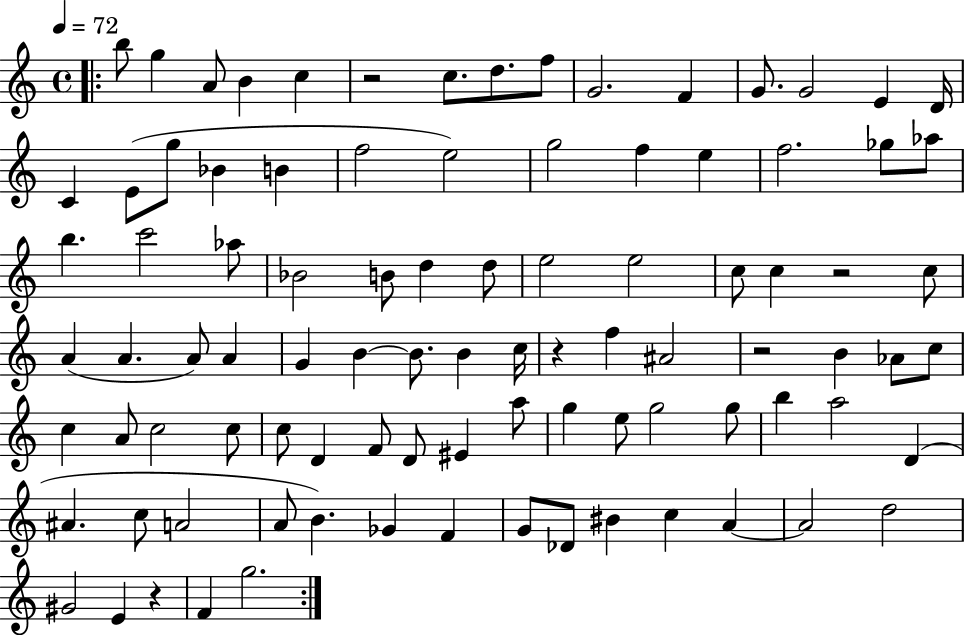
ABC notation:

X:1
T:
M:C
L:1/8
Q:1/4=72
K:C
|: b g2 A B2 c2 | z4 c3/2 d3/2 f | G6 F2 | G3/2 G4 E2 D/2 |
C2 (E g _B2 =B2 | f4 e4) | g4 f2 e2 | f6 _g _a |
b3 c'4 _a | _B4 =B d2 d | e4 e4 | c c2 z4 c |
(A2 A3 A) A2 | G2 B2- B3/2 B2 c/2 | z2 f2 ^A4 | z4 B2 _A c |
c2 A c4 c | c D2 F D ^E2 a | g2 e g4 g | b2 a4 (D2 |
^A3 c =A4 | A B3) _G2 F2 | G _D ^B2 c2 A2- | A4 d4 |
^G4 E2 z2 | F2 g6 :|